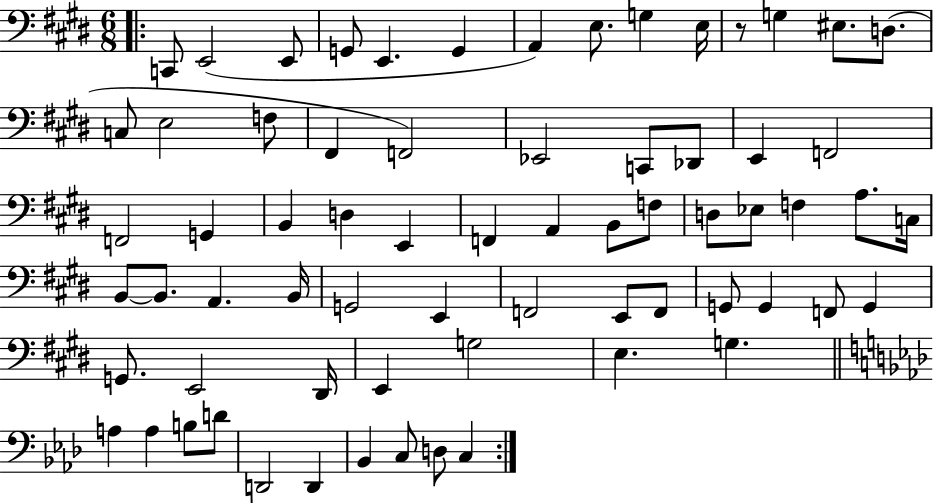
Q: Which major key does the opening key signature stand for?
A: E major